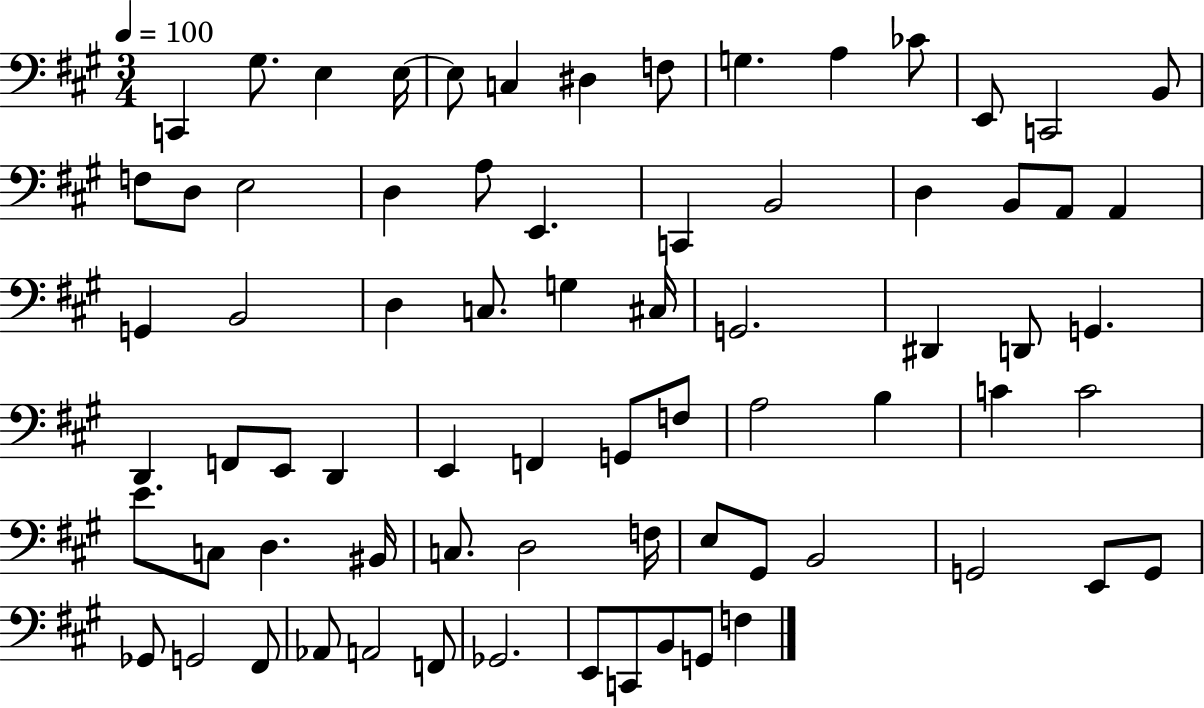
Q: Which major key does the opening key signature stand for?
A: A major